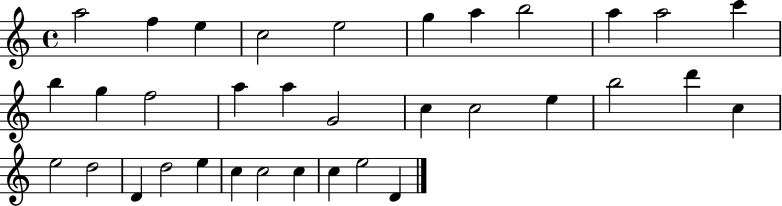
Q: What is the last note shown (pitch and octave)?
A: D4